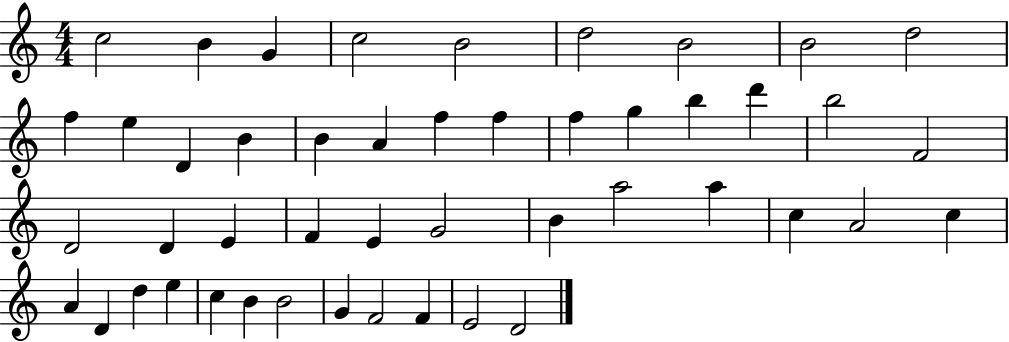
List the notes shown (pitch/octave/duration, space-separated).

C5/h B4/q G4/q C5/h B4/h D5/h B4/h B4/h D5/h F5/q E5/q D4/q B4/q B4/q A4/q F5/q F5/q F5/q G5/q B5/q D6/q B5/h F4/h D4/h D4/q E4/q F4/q E4/q G4/h B4/q A5/h A5/q C5/q A4/h C5/q A4/q D4/q D5/q E5/q C5/q B4/q B4/h G4/q F4/h F4/q E4/h D4/h